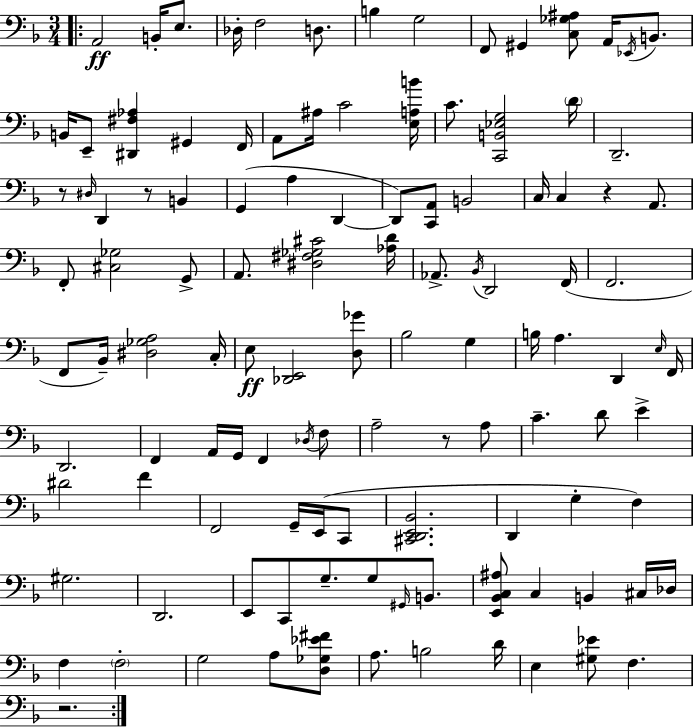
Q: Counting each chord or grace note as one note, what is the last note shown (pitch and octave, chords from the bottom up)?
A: F3